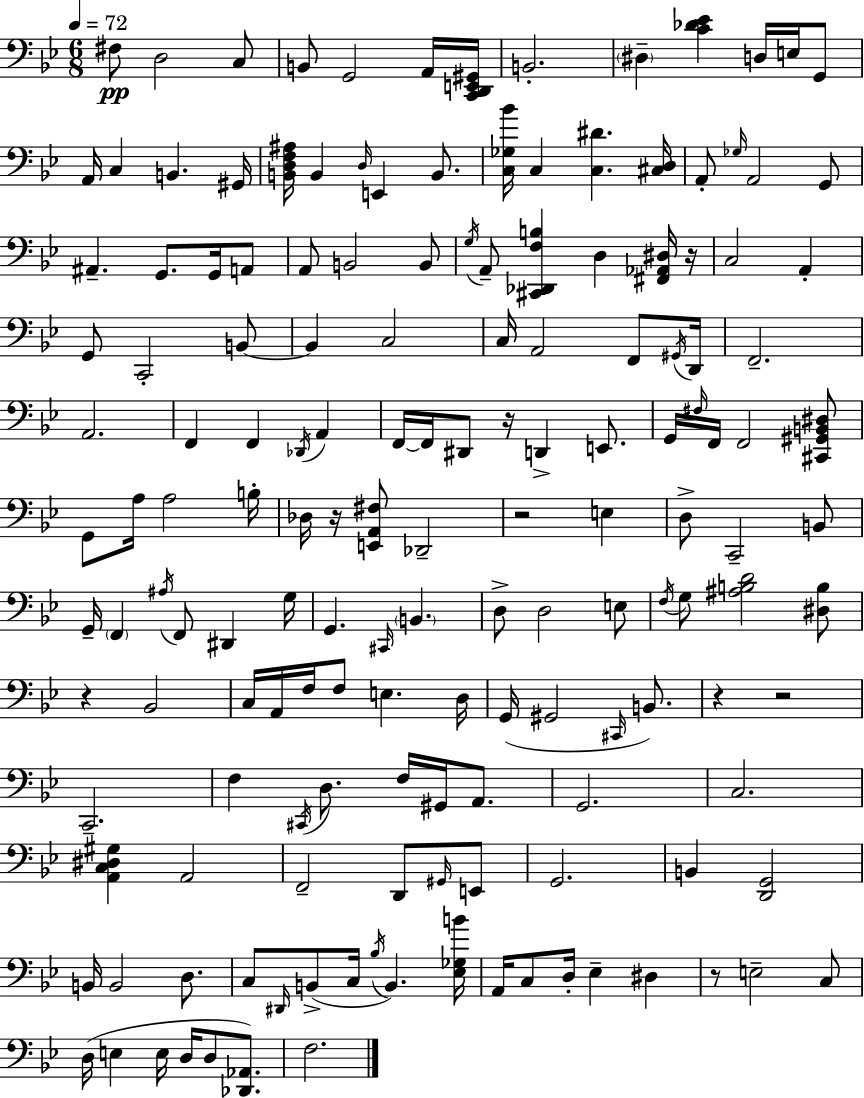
X:1
T:
M:6/8
L:1/8
Q:1/4=72
K:Gm clef=bass
!pp!^F, D,4 C, | =B,, G,,4 A,,/2 [C,,D,,=E,,^G,,]/2 | .=B,,6 | !tenuto!^D,2 [C_DE]2 =D,/2 =E,/2 G,, |
A,,/2 C,2 =B,,3 ^G,,/2 | [=B,,D,F,^A,]/2 =B,,2 {D,/2} =E,,2 =B,,3/2 | [C,_G,B]/2 C,2 [C,^D]3 [^C,=D,]/2 | .A,, {_G,/2} A,,4 =G,, |
!tenuto!^A,,3 G,,3/2 G,,/2 =A,, | A,, =B,,4 =B,, | {/G,/2} !tenuto!A,, [^C,,_D,,F,=B,]2 =D,2 [^F,,_A,,^D,]/2 z/2 | C,4 .A,,2 |
G,, .C,,4 =B,,- | =B,,2 C,4 | C,/2 A,,4 F,, {/^G,,/2} D,,/2 | !tenuto!F,,6 |
A,,6 | F,,2 F,,2 {/_D,,/2} A,,2 | F,,/2- F,,/2 ^D,, z/2 !accent!=D,,2 =E,,3/2 | G,,/2 {^F,/2} =F,,/2 =F,,4 [^C,,^G,,=B,,^D,] |
G,, A,/2 A,4 .=B,/2 | _D,/2 z/2 [=E,,A,,^F,] !tenuto!_D,,4 | z4 =E,2 | !accent!D, !tenuto!C,,4 =B,, |
!tenuto!G,,/2 F,,2 {/^A,/2} F,, ^D,,2 G,/2 | G,,3 {^C,,/2} =B,,3 | !accent!D, D,4 =E, | {/F,/2} G, [^A,=B,D]4 [^D,=B,] |
z2 B,,4 | C,/2 A,,/2 F,/2 F, =E,3 D,/2 | (G,,/2 ^G,,4 {^C,,/2} =B,,3/2) | z2 z4 |
!tenuto!C,,6 | F,2 {/^C,,/2} D,3/2 F,/2 ^G,,/2 A,,3/2 | G,,6 | C,6 |
[A,,C,^D,^G,]2 A,,4 | !tenuto!F,,4 D,, {^G,,/2} =E,, | G,,6 | =B,,2 [D,,G,,]4 |
=B,,/2 =B,,4 D,3/2 | C, {^D,,/2} (!accent!=B,, C,/2 {/_B,/2} =B,,3) [E,_G,=B]/2 | A,,/2 C, .D,/2 !tenuto!E,2 ^D,2 | z !tenuto!=E,4 C, |
(D,/2 =E,2 =E,/2 D,/2 D, [_D,,_A,,]3/2) | F,6 |]